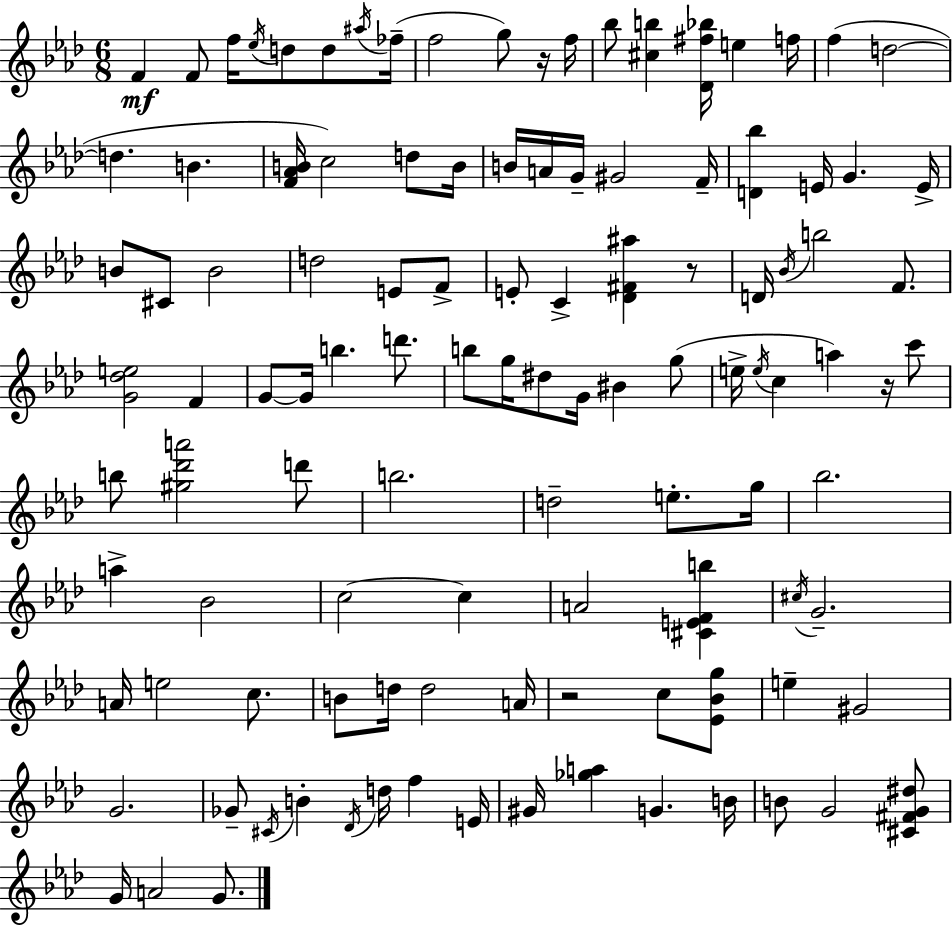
X:1
T:
M:6/8
L:1/8
K:Fm
!mf!F2 F f/2 {/e/2} =d =d {/^a/2} (!tenuto!_f/2 | f4 g) z/2 f/2 | b [^c=b]2 [D^f_b]/2 =e2 =f/2 | (f2 =d4- |
=d3 =B3 | [FA=B]/2 c4) =d =B/2 | =B/2 =A/2 !tenuto!G/2 ^G4 !tenuto!F/2 | [=Db]2 =E/2 G3 !accent!=E/2 |
=B ^C =B4 | =d4 =E !accent!F | .=E !accent!C2 [D^F^a]2 z | =D/2 {/B/2} =b4 F3/2 |
[Gd=e]4 F2 | G- G/2 =b3 =d'3/2 | =b g/2 ^d G/2 ^B2 (g | !accent!=e/2 {/=e/2} c2 =a2) z/2 c' |
=b [^gd'=a']4 =d' | =b6 | !tenuto!=d4 .=e3/2 g/2 | b6 |
!accent!=a2 B4 | c4- c2 | =A4 [^C=EF=b]2 | {/^c/2} !tenuto!G6 |
=A/2 =e4 c3/2 | =B =d/2 =d4 =A/2 | z4 c [EBg] | !tenuto!=e2 ^G4 |
G6 | !tenuto!_G {/^C/2} .=B2 {/D/2} =d/2 f2 =E/2 | ^G/2 [_g=a]2 =G3 =B/2 | =B G4 [^C^FG^d] |
G/2 =A4 G3/2 |]